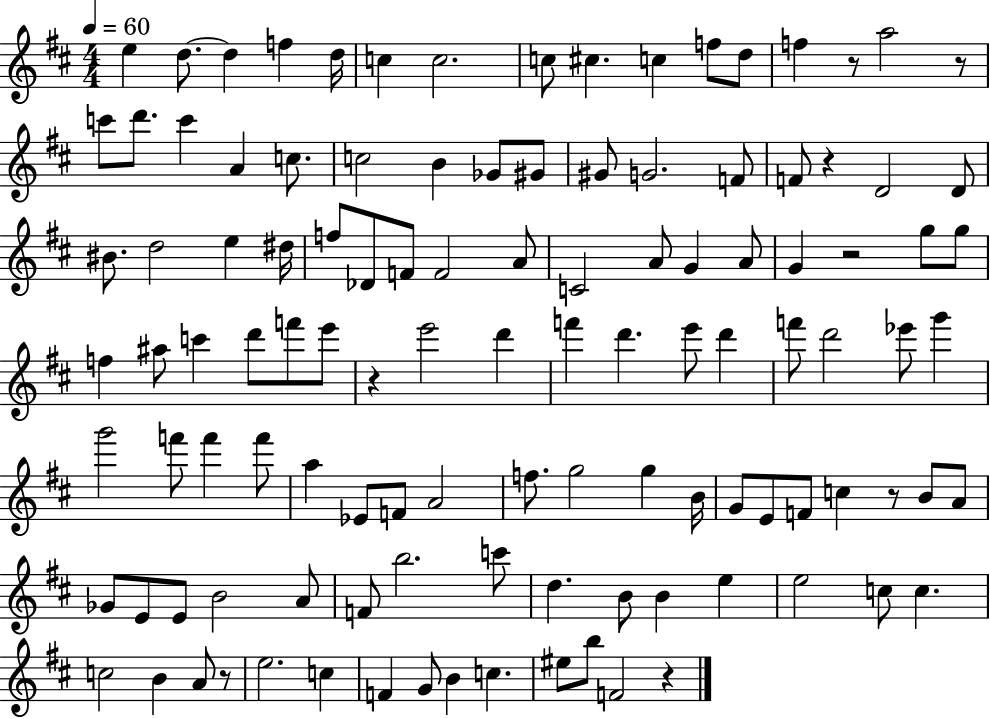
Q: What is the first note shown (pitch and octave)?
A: E5